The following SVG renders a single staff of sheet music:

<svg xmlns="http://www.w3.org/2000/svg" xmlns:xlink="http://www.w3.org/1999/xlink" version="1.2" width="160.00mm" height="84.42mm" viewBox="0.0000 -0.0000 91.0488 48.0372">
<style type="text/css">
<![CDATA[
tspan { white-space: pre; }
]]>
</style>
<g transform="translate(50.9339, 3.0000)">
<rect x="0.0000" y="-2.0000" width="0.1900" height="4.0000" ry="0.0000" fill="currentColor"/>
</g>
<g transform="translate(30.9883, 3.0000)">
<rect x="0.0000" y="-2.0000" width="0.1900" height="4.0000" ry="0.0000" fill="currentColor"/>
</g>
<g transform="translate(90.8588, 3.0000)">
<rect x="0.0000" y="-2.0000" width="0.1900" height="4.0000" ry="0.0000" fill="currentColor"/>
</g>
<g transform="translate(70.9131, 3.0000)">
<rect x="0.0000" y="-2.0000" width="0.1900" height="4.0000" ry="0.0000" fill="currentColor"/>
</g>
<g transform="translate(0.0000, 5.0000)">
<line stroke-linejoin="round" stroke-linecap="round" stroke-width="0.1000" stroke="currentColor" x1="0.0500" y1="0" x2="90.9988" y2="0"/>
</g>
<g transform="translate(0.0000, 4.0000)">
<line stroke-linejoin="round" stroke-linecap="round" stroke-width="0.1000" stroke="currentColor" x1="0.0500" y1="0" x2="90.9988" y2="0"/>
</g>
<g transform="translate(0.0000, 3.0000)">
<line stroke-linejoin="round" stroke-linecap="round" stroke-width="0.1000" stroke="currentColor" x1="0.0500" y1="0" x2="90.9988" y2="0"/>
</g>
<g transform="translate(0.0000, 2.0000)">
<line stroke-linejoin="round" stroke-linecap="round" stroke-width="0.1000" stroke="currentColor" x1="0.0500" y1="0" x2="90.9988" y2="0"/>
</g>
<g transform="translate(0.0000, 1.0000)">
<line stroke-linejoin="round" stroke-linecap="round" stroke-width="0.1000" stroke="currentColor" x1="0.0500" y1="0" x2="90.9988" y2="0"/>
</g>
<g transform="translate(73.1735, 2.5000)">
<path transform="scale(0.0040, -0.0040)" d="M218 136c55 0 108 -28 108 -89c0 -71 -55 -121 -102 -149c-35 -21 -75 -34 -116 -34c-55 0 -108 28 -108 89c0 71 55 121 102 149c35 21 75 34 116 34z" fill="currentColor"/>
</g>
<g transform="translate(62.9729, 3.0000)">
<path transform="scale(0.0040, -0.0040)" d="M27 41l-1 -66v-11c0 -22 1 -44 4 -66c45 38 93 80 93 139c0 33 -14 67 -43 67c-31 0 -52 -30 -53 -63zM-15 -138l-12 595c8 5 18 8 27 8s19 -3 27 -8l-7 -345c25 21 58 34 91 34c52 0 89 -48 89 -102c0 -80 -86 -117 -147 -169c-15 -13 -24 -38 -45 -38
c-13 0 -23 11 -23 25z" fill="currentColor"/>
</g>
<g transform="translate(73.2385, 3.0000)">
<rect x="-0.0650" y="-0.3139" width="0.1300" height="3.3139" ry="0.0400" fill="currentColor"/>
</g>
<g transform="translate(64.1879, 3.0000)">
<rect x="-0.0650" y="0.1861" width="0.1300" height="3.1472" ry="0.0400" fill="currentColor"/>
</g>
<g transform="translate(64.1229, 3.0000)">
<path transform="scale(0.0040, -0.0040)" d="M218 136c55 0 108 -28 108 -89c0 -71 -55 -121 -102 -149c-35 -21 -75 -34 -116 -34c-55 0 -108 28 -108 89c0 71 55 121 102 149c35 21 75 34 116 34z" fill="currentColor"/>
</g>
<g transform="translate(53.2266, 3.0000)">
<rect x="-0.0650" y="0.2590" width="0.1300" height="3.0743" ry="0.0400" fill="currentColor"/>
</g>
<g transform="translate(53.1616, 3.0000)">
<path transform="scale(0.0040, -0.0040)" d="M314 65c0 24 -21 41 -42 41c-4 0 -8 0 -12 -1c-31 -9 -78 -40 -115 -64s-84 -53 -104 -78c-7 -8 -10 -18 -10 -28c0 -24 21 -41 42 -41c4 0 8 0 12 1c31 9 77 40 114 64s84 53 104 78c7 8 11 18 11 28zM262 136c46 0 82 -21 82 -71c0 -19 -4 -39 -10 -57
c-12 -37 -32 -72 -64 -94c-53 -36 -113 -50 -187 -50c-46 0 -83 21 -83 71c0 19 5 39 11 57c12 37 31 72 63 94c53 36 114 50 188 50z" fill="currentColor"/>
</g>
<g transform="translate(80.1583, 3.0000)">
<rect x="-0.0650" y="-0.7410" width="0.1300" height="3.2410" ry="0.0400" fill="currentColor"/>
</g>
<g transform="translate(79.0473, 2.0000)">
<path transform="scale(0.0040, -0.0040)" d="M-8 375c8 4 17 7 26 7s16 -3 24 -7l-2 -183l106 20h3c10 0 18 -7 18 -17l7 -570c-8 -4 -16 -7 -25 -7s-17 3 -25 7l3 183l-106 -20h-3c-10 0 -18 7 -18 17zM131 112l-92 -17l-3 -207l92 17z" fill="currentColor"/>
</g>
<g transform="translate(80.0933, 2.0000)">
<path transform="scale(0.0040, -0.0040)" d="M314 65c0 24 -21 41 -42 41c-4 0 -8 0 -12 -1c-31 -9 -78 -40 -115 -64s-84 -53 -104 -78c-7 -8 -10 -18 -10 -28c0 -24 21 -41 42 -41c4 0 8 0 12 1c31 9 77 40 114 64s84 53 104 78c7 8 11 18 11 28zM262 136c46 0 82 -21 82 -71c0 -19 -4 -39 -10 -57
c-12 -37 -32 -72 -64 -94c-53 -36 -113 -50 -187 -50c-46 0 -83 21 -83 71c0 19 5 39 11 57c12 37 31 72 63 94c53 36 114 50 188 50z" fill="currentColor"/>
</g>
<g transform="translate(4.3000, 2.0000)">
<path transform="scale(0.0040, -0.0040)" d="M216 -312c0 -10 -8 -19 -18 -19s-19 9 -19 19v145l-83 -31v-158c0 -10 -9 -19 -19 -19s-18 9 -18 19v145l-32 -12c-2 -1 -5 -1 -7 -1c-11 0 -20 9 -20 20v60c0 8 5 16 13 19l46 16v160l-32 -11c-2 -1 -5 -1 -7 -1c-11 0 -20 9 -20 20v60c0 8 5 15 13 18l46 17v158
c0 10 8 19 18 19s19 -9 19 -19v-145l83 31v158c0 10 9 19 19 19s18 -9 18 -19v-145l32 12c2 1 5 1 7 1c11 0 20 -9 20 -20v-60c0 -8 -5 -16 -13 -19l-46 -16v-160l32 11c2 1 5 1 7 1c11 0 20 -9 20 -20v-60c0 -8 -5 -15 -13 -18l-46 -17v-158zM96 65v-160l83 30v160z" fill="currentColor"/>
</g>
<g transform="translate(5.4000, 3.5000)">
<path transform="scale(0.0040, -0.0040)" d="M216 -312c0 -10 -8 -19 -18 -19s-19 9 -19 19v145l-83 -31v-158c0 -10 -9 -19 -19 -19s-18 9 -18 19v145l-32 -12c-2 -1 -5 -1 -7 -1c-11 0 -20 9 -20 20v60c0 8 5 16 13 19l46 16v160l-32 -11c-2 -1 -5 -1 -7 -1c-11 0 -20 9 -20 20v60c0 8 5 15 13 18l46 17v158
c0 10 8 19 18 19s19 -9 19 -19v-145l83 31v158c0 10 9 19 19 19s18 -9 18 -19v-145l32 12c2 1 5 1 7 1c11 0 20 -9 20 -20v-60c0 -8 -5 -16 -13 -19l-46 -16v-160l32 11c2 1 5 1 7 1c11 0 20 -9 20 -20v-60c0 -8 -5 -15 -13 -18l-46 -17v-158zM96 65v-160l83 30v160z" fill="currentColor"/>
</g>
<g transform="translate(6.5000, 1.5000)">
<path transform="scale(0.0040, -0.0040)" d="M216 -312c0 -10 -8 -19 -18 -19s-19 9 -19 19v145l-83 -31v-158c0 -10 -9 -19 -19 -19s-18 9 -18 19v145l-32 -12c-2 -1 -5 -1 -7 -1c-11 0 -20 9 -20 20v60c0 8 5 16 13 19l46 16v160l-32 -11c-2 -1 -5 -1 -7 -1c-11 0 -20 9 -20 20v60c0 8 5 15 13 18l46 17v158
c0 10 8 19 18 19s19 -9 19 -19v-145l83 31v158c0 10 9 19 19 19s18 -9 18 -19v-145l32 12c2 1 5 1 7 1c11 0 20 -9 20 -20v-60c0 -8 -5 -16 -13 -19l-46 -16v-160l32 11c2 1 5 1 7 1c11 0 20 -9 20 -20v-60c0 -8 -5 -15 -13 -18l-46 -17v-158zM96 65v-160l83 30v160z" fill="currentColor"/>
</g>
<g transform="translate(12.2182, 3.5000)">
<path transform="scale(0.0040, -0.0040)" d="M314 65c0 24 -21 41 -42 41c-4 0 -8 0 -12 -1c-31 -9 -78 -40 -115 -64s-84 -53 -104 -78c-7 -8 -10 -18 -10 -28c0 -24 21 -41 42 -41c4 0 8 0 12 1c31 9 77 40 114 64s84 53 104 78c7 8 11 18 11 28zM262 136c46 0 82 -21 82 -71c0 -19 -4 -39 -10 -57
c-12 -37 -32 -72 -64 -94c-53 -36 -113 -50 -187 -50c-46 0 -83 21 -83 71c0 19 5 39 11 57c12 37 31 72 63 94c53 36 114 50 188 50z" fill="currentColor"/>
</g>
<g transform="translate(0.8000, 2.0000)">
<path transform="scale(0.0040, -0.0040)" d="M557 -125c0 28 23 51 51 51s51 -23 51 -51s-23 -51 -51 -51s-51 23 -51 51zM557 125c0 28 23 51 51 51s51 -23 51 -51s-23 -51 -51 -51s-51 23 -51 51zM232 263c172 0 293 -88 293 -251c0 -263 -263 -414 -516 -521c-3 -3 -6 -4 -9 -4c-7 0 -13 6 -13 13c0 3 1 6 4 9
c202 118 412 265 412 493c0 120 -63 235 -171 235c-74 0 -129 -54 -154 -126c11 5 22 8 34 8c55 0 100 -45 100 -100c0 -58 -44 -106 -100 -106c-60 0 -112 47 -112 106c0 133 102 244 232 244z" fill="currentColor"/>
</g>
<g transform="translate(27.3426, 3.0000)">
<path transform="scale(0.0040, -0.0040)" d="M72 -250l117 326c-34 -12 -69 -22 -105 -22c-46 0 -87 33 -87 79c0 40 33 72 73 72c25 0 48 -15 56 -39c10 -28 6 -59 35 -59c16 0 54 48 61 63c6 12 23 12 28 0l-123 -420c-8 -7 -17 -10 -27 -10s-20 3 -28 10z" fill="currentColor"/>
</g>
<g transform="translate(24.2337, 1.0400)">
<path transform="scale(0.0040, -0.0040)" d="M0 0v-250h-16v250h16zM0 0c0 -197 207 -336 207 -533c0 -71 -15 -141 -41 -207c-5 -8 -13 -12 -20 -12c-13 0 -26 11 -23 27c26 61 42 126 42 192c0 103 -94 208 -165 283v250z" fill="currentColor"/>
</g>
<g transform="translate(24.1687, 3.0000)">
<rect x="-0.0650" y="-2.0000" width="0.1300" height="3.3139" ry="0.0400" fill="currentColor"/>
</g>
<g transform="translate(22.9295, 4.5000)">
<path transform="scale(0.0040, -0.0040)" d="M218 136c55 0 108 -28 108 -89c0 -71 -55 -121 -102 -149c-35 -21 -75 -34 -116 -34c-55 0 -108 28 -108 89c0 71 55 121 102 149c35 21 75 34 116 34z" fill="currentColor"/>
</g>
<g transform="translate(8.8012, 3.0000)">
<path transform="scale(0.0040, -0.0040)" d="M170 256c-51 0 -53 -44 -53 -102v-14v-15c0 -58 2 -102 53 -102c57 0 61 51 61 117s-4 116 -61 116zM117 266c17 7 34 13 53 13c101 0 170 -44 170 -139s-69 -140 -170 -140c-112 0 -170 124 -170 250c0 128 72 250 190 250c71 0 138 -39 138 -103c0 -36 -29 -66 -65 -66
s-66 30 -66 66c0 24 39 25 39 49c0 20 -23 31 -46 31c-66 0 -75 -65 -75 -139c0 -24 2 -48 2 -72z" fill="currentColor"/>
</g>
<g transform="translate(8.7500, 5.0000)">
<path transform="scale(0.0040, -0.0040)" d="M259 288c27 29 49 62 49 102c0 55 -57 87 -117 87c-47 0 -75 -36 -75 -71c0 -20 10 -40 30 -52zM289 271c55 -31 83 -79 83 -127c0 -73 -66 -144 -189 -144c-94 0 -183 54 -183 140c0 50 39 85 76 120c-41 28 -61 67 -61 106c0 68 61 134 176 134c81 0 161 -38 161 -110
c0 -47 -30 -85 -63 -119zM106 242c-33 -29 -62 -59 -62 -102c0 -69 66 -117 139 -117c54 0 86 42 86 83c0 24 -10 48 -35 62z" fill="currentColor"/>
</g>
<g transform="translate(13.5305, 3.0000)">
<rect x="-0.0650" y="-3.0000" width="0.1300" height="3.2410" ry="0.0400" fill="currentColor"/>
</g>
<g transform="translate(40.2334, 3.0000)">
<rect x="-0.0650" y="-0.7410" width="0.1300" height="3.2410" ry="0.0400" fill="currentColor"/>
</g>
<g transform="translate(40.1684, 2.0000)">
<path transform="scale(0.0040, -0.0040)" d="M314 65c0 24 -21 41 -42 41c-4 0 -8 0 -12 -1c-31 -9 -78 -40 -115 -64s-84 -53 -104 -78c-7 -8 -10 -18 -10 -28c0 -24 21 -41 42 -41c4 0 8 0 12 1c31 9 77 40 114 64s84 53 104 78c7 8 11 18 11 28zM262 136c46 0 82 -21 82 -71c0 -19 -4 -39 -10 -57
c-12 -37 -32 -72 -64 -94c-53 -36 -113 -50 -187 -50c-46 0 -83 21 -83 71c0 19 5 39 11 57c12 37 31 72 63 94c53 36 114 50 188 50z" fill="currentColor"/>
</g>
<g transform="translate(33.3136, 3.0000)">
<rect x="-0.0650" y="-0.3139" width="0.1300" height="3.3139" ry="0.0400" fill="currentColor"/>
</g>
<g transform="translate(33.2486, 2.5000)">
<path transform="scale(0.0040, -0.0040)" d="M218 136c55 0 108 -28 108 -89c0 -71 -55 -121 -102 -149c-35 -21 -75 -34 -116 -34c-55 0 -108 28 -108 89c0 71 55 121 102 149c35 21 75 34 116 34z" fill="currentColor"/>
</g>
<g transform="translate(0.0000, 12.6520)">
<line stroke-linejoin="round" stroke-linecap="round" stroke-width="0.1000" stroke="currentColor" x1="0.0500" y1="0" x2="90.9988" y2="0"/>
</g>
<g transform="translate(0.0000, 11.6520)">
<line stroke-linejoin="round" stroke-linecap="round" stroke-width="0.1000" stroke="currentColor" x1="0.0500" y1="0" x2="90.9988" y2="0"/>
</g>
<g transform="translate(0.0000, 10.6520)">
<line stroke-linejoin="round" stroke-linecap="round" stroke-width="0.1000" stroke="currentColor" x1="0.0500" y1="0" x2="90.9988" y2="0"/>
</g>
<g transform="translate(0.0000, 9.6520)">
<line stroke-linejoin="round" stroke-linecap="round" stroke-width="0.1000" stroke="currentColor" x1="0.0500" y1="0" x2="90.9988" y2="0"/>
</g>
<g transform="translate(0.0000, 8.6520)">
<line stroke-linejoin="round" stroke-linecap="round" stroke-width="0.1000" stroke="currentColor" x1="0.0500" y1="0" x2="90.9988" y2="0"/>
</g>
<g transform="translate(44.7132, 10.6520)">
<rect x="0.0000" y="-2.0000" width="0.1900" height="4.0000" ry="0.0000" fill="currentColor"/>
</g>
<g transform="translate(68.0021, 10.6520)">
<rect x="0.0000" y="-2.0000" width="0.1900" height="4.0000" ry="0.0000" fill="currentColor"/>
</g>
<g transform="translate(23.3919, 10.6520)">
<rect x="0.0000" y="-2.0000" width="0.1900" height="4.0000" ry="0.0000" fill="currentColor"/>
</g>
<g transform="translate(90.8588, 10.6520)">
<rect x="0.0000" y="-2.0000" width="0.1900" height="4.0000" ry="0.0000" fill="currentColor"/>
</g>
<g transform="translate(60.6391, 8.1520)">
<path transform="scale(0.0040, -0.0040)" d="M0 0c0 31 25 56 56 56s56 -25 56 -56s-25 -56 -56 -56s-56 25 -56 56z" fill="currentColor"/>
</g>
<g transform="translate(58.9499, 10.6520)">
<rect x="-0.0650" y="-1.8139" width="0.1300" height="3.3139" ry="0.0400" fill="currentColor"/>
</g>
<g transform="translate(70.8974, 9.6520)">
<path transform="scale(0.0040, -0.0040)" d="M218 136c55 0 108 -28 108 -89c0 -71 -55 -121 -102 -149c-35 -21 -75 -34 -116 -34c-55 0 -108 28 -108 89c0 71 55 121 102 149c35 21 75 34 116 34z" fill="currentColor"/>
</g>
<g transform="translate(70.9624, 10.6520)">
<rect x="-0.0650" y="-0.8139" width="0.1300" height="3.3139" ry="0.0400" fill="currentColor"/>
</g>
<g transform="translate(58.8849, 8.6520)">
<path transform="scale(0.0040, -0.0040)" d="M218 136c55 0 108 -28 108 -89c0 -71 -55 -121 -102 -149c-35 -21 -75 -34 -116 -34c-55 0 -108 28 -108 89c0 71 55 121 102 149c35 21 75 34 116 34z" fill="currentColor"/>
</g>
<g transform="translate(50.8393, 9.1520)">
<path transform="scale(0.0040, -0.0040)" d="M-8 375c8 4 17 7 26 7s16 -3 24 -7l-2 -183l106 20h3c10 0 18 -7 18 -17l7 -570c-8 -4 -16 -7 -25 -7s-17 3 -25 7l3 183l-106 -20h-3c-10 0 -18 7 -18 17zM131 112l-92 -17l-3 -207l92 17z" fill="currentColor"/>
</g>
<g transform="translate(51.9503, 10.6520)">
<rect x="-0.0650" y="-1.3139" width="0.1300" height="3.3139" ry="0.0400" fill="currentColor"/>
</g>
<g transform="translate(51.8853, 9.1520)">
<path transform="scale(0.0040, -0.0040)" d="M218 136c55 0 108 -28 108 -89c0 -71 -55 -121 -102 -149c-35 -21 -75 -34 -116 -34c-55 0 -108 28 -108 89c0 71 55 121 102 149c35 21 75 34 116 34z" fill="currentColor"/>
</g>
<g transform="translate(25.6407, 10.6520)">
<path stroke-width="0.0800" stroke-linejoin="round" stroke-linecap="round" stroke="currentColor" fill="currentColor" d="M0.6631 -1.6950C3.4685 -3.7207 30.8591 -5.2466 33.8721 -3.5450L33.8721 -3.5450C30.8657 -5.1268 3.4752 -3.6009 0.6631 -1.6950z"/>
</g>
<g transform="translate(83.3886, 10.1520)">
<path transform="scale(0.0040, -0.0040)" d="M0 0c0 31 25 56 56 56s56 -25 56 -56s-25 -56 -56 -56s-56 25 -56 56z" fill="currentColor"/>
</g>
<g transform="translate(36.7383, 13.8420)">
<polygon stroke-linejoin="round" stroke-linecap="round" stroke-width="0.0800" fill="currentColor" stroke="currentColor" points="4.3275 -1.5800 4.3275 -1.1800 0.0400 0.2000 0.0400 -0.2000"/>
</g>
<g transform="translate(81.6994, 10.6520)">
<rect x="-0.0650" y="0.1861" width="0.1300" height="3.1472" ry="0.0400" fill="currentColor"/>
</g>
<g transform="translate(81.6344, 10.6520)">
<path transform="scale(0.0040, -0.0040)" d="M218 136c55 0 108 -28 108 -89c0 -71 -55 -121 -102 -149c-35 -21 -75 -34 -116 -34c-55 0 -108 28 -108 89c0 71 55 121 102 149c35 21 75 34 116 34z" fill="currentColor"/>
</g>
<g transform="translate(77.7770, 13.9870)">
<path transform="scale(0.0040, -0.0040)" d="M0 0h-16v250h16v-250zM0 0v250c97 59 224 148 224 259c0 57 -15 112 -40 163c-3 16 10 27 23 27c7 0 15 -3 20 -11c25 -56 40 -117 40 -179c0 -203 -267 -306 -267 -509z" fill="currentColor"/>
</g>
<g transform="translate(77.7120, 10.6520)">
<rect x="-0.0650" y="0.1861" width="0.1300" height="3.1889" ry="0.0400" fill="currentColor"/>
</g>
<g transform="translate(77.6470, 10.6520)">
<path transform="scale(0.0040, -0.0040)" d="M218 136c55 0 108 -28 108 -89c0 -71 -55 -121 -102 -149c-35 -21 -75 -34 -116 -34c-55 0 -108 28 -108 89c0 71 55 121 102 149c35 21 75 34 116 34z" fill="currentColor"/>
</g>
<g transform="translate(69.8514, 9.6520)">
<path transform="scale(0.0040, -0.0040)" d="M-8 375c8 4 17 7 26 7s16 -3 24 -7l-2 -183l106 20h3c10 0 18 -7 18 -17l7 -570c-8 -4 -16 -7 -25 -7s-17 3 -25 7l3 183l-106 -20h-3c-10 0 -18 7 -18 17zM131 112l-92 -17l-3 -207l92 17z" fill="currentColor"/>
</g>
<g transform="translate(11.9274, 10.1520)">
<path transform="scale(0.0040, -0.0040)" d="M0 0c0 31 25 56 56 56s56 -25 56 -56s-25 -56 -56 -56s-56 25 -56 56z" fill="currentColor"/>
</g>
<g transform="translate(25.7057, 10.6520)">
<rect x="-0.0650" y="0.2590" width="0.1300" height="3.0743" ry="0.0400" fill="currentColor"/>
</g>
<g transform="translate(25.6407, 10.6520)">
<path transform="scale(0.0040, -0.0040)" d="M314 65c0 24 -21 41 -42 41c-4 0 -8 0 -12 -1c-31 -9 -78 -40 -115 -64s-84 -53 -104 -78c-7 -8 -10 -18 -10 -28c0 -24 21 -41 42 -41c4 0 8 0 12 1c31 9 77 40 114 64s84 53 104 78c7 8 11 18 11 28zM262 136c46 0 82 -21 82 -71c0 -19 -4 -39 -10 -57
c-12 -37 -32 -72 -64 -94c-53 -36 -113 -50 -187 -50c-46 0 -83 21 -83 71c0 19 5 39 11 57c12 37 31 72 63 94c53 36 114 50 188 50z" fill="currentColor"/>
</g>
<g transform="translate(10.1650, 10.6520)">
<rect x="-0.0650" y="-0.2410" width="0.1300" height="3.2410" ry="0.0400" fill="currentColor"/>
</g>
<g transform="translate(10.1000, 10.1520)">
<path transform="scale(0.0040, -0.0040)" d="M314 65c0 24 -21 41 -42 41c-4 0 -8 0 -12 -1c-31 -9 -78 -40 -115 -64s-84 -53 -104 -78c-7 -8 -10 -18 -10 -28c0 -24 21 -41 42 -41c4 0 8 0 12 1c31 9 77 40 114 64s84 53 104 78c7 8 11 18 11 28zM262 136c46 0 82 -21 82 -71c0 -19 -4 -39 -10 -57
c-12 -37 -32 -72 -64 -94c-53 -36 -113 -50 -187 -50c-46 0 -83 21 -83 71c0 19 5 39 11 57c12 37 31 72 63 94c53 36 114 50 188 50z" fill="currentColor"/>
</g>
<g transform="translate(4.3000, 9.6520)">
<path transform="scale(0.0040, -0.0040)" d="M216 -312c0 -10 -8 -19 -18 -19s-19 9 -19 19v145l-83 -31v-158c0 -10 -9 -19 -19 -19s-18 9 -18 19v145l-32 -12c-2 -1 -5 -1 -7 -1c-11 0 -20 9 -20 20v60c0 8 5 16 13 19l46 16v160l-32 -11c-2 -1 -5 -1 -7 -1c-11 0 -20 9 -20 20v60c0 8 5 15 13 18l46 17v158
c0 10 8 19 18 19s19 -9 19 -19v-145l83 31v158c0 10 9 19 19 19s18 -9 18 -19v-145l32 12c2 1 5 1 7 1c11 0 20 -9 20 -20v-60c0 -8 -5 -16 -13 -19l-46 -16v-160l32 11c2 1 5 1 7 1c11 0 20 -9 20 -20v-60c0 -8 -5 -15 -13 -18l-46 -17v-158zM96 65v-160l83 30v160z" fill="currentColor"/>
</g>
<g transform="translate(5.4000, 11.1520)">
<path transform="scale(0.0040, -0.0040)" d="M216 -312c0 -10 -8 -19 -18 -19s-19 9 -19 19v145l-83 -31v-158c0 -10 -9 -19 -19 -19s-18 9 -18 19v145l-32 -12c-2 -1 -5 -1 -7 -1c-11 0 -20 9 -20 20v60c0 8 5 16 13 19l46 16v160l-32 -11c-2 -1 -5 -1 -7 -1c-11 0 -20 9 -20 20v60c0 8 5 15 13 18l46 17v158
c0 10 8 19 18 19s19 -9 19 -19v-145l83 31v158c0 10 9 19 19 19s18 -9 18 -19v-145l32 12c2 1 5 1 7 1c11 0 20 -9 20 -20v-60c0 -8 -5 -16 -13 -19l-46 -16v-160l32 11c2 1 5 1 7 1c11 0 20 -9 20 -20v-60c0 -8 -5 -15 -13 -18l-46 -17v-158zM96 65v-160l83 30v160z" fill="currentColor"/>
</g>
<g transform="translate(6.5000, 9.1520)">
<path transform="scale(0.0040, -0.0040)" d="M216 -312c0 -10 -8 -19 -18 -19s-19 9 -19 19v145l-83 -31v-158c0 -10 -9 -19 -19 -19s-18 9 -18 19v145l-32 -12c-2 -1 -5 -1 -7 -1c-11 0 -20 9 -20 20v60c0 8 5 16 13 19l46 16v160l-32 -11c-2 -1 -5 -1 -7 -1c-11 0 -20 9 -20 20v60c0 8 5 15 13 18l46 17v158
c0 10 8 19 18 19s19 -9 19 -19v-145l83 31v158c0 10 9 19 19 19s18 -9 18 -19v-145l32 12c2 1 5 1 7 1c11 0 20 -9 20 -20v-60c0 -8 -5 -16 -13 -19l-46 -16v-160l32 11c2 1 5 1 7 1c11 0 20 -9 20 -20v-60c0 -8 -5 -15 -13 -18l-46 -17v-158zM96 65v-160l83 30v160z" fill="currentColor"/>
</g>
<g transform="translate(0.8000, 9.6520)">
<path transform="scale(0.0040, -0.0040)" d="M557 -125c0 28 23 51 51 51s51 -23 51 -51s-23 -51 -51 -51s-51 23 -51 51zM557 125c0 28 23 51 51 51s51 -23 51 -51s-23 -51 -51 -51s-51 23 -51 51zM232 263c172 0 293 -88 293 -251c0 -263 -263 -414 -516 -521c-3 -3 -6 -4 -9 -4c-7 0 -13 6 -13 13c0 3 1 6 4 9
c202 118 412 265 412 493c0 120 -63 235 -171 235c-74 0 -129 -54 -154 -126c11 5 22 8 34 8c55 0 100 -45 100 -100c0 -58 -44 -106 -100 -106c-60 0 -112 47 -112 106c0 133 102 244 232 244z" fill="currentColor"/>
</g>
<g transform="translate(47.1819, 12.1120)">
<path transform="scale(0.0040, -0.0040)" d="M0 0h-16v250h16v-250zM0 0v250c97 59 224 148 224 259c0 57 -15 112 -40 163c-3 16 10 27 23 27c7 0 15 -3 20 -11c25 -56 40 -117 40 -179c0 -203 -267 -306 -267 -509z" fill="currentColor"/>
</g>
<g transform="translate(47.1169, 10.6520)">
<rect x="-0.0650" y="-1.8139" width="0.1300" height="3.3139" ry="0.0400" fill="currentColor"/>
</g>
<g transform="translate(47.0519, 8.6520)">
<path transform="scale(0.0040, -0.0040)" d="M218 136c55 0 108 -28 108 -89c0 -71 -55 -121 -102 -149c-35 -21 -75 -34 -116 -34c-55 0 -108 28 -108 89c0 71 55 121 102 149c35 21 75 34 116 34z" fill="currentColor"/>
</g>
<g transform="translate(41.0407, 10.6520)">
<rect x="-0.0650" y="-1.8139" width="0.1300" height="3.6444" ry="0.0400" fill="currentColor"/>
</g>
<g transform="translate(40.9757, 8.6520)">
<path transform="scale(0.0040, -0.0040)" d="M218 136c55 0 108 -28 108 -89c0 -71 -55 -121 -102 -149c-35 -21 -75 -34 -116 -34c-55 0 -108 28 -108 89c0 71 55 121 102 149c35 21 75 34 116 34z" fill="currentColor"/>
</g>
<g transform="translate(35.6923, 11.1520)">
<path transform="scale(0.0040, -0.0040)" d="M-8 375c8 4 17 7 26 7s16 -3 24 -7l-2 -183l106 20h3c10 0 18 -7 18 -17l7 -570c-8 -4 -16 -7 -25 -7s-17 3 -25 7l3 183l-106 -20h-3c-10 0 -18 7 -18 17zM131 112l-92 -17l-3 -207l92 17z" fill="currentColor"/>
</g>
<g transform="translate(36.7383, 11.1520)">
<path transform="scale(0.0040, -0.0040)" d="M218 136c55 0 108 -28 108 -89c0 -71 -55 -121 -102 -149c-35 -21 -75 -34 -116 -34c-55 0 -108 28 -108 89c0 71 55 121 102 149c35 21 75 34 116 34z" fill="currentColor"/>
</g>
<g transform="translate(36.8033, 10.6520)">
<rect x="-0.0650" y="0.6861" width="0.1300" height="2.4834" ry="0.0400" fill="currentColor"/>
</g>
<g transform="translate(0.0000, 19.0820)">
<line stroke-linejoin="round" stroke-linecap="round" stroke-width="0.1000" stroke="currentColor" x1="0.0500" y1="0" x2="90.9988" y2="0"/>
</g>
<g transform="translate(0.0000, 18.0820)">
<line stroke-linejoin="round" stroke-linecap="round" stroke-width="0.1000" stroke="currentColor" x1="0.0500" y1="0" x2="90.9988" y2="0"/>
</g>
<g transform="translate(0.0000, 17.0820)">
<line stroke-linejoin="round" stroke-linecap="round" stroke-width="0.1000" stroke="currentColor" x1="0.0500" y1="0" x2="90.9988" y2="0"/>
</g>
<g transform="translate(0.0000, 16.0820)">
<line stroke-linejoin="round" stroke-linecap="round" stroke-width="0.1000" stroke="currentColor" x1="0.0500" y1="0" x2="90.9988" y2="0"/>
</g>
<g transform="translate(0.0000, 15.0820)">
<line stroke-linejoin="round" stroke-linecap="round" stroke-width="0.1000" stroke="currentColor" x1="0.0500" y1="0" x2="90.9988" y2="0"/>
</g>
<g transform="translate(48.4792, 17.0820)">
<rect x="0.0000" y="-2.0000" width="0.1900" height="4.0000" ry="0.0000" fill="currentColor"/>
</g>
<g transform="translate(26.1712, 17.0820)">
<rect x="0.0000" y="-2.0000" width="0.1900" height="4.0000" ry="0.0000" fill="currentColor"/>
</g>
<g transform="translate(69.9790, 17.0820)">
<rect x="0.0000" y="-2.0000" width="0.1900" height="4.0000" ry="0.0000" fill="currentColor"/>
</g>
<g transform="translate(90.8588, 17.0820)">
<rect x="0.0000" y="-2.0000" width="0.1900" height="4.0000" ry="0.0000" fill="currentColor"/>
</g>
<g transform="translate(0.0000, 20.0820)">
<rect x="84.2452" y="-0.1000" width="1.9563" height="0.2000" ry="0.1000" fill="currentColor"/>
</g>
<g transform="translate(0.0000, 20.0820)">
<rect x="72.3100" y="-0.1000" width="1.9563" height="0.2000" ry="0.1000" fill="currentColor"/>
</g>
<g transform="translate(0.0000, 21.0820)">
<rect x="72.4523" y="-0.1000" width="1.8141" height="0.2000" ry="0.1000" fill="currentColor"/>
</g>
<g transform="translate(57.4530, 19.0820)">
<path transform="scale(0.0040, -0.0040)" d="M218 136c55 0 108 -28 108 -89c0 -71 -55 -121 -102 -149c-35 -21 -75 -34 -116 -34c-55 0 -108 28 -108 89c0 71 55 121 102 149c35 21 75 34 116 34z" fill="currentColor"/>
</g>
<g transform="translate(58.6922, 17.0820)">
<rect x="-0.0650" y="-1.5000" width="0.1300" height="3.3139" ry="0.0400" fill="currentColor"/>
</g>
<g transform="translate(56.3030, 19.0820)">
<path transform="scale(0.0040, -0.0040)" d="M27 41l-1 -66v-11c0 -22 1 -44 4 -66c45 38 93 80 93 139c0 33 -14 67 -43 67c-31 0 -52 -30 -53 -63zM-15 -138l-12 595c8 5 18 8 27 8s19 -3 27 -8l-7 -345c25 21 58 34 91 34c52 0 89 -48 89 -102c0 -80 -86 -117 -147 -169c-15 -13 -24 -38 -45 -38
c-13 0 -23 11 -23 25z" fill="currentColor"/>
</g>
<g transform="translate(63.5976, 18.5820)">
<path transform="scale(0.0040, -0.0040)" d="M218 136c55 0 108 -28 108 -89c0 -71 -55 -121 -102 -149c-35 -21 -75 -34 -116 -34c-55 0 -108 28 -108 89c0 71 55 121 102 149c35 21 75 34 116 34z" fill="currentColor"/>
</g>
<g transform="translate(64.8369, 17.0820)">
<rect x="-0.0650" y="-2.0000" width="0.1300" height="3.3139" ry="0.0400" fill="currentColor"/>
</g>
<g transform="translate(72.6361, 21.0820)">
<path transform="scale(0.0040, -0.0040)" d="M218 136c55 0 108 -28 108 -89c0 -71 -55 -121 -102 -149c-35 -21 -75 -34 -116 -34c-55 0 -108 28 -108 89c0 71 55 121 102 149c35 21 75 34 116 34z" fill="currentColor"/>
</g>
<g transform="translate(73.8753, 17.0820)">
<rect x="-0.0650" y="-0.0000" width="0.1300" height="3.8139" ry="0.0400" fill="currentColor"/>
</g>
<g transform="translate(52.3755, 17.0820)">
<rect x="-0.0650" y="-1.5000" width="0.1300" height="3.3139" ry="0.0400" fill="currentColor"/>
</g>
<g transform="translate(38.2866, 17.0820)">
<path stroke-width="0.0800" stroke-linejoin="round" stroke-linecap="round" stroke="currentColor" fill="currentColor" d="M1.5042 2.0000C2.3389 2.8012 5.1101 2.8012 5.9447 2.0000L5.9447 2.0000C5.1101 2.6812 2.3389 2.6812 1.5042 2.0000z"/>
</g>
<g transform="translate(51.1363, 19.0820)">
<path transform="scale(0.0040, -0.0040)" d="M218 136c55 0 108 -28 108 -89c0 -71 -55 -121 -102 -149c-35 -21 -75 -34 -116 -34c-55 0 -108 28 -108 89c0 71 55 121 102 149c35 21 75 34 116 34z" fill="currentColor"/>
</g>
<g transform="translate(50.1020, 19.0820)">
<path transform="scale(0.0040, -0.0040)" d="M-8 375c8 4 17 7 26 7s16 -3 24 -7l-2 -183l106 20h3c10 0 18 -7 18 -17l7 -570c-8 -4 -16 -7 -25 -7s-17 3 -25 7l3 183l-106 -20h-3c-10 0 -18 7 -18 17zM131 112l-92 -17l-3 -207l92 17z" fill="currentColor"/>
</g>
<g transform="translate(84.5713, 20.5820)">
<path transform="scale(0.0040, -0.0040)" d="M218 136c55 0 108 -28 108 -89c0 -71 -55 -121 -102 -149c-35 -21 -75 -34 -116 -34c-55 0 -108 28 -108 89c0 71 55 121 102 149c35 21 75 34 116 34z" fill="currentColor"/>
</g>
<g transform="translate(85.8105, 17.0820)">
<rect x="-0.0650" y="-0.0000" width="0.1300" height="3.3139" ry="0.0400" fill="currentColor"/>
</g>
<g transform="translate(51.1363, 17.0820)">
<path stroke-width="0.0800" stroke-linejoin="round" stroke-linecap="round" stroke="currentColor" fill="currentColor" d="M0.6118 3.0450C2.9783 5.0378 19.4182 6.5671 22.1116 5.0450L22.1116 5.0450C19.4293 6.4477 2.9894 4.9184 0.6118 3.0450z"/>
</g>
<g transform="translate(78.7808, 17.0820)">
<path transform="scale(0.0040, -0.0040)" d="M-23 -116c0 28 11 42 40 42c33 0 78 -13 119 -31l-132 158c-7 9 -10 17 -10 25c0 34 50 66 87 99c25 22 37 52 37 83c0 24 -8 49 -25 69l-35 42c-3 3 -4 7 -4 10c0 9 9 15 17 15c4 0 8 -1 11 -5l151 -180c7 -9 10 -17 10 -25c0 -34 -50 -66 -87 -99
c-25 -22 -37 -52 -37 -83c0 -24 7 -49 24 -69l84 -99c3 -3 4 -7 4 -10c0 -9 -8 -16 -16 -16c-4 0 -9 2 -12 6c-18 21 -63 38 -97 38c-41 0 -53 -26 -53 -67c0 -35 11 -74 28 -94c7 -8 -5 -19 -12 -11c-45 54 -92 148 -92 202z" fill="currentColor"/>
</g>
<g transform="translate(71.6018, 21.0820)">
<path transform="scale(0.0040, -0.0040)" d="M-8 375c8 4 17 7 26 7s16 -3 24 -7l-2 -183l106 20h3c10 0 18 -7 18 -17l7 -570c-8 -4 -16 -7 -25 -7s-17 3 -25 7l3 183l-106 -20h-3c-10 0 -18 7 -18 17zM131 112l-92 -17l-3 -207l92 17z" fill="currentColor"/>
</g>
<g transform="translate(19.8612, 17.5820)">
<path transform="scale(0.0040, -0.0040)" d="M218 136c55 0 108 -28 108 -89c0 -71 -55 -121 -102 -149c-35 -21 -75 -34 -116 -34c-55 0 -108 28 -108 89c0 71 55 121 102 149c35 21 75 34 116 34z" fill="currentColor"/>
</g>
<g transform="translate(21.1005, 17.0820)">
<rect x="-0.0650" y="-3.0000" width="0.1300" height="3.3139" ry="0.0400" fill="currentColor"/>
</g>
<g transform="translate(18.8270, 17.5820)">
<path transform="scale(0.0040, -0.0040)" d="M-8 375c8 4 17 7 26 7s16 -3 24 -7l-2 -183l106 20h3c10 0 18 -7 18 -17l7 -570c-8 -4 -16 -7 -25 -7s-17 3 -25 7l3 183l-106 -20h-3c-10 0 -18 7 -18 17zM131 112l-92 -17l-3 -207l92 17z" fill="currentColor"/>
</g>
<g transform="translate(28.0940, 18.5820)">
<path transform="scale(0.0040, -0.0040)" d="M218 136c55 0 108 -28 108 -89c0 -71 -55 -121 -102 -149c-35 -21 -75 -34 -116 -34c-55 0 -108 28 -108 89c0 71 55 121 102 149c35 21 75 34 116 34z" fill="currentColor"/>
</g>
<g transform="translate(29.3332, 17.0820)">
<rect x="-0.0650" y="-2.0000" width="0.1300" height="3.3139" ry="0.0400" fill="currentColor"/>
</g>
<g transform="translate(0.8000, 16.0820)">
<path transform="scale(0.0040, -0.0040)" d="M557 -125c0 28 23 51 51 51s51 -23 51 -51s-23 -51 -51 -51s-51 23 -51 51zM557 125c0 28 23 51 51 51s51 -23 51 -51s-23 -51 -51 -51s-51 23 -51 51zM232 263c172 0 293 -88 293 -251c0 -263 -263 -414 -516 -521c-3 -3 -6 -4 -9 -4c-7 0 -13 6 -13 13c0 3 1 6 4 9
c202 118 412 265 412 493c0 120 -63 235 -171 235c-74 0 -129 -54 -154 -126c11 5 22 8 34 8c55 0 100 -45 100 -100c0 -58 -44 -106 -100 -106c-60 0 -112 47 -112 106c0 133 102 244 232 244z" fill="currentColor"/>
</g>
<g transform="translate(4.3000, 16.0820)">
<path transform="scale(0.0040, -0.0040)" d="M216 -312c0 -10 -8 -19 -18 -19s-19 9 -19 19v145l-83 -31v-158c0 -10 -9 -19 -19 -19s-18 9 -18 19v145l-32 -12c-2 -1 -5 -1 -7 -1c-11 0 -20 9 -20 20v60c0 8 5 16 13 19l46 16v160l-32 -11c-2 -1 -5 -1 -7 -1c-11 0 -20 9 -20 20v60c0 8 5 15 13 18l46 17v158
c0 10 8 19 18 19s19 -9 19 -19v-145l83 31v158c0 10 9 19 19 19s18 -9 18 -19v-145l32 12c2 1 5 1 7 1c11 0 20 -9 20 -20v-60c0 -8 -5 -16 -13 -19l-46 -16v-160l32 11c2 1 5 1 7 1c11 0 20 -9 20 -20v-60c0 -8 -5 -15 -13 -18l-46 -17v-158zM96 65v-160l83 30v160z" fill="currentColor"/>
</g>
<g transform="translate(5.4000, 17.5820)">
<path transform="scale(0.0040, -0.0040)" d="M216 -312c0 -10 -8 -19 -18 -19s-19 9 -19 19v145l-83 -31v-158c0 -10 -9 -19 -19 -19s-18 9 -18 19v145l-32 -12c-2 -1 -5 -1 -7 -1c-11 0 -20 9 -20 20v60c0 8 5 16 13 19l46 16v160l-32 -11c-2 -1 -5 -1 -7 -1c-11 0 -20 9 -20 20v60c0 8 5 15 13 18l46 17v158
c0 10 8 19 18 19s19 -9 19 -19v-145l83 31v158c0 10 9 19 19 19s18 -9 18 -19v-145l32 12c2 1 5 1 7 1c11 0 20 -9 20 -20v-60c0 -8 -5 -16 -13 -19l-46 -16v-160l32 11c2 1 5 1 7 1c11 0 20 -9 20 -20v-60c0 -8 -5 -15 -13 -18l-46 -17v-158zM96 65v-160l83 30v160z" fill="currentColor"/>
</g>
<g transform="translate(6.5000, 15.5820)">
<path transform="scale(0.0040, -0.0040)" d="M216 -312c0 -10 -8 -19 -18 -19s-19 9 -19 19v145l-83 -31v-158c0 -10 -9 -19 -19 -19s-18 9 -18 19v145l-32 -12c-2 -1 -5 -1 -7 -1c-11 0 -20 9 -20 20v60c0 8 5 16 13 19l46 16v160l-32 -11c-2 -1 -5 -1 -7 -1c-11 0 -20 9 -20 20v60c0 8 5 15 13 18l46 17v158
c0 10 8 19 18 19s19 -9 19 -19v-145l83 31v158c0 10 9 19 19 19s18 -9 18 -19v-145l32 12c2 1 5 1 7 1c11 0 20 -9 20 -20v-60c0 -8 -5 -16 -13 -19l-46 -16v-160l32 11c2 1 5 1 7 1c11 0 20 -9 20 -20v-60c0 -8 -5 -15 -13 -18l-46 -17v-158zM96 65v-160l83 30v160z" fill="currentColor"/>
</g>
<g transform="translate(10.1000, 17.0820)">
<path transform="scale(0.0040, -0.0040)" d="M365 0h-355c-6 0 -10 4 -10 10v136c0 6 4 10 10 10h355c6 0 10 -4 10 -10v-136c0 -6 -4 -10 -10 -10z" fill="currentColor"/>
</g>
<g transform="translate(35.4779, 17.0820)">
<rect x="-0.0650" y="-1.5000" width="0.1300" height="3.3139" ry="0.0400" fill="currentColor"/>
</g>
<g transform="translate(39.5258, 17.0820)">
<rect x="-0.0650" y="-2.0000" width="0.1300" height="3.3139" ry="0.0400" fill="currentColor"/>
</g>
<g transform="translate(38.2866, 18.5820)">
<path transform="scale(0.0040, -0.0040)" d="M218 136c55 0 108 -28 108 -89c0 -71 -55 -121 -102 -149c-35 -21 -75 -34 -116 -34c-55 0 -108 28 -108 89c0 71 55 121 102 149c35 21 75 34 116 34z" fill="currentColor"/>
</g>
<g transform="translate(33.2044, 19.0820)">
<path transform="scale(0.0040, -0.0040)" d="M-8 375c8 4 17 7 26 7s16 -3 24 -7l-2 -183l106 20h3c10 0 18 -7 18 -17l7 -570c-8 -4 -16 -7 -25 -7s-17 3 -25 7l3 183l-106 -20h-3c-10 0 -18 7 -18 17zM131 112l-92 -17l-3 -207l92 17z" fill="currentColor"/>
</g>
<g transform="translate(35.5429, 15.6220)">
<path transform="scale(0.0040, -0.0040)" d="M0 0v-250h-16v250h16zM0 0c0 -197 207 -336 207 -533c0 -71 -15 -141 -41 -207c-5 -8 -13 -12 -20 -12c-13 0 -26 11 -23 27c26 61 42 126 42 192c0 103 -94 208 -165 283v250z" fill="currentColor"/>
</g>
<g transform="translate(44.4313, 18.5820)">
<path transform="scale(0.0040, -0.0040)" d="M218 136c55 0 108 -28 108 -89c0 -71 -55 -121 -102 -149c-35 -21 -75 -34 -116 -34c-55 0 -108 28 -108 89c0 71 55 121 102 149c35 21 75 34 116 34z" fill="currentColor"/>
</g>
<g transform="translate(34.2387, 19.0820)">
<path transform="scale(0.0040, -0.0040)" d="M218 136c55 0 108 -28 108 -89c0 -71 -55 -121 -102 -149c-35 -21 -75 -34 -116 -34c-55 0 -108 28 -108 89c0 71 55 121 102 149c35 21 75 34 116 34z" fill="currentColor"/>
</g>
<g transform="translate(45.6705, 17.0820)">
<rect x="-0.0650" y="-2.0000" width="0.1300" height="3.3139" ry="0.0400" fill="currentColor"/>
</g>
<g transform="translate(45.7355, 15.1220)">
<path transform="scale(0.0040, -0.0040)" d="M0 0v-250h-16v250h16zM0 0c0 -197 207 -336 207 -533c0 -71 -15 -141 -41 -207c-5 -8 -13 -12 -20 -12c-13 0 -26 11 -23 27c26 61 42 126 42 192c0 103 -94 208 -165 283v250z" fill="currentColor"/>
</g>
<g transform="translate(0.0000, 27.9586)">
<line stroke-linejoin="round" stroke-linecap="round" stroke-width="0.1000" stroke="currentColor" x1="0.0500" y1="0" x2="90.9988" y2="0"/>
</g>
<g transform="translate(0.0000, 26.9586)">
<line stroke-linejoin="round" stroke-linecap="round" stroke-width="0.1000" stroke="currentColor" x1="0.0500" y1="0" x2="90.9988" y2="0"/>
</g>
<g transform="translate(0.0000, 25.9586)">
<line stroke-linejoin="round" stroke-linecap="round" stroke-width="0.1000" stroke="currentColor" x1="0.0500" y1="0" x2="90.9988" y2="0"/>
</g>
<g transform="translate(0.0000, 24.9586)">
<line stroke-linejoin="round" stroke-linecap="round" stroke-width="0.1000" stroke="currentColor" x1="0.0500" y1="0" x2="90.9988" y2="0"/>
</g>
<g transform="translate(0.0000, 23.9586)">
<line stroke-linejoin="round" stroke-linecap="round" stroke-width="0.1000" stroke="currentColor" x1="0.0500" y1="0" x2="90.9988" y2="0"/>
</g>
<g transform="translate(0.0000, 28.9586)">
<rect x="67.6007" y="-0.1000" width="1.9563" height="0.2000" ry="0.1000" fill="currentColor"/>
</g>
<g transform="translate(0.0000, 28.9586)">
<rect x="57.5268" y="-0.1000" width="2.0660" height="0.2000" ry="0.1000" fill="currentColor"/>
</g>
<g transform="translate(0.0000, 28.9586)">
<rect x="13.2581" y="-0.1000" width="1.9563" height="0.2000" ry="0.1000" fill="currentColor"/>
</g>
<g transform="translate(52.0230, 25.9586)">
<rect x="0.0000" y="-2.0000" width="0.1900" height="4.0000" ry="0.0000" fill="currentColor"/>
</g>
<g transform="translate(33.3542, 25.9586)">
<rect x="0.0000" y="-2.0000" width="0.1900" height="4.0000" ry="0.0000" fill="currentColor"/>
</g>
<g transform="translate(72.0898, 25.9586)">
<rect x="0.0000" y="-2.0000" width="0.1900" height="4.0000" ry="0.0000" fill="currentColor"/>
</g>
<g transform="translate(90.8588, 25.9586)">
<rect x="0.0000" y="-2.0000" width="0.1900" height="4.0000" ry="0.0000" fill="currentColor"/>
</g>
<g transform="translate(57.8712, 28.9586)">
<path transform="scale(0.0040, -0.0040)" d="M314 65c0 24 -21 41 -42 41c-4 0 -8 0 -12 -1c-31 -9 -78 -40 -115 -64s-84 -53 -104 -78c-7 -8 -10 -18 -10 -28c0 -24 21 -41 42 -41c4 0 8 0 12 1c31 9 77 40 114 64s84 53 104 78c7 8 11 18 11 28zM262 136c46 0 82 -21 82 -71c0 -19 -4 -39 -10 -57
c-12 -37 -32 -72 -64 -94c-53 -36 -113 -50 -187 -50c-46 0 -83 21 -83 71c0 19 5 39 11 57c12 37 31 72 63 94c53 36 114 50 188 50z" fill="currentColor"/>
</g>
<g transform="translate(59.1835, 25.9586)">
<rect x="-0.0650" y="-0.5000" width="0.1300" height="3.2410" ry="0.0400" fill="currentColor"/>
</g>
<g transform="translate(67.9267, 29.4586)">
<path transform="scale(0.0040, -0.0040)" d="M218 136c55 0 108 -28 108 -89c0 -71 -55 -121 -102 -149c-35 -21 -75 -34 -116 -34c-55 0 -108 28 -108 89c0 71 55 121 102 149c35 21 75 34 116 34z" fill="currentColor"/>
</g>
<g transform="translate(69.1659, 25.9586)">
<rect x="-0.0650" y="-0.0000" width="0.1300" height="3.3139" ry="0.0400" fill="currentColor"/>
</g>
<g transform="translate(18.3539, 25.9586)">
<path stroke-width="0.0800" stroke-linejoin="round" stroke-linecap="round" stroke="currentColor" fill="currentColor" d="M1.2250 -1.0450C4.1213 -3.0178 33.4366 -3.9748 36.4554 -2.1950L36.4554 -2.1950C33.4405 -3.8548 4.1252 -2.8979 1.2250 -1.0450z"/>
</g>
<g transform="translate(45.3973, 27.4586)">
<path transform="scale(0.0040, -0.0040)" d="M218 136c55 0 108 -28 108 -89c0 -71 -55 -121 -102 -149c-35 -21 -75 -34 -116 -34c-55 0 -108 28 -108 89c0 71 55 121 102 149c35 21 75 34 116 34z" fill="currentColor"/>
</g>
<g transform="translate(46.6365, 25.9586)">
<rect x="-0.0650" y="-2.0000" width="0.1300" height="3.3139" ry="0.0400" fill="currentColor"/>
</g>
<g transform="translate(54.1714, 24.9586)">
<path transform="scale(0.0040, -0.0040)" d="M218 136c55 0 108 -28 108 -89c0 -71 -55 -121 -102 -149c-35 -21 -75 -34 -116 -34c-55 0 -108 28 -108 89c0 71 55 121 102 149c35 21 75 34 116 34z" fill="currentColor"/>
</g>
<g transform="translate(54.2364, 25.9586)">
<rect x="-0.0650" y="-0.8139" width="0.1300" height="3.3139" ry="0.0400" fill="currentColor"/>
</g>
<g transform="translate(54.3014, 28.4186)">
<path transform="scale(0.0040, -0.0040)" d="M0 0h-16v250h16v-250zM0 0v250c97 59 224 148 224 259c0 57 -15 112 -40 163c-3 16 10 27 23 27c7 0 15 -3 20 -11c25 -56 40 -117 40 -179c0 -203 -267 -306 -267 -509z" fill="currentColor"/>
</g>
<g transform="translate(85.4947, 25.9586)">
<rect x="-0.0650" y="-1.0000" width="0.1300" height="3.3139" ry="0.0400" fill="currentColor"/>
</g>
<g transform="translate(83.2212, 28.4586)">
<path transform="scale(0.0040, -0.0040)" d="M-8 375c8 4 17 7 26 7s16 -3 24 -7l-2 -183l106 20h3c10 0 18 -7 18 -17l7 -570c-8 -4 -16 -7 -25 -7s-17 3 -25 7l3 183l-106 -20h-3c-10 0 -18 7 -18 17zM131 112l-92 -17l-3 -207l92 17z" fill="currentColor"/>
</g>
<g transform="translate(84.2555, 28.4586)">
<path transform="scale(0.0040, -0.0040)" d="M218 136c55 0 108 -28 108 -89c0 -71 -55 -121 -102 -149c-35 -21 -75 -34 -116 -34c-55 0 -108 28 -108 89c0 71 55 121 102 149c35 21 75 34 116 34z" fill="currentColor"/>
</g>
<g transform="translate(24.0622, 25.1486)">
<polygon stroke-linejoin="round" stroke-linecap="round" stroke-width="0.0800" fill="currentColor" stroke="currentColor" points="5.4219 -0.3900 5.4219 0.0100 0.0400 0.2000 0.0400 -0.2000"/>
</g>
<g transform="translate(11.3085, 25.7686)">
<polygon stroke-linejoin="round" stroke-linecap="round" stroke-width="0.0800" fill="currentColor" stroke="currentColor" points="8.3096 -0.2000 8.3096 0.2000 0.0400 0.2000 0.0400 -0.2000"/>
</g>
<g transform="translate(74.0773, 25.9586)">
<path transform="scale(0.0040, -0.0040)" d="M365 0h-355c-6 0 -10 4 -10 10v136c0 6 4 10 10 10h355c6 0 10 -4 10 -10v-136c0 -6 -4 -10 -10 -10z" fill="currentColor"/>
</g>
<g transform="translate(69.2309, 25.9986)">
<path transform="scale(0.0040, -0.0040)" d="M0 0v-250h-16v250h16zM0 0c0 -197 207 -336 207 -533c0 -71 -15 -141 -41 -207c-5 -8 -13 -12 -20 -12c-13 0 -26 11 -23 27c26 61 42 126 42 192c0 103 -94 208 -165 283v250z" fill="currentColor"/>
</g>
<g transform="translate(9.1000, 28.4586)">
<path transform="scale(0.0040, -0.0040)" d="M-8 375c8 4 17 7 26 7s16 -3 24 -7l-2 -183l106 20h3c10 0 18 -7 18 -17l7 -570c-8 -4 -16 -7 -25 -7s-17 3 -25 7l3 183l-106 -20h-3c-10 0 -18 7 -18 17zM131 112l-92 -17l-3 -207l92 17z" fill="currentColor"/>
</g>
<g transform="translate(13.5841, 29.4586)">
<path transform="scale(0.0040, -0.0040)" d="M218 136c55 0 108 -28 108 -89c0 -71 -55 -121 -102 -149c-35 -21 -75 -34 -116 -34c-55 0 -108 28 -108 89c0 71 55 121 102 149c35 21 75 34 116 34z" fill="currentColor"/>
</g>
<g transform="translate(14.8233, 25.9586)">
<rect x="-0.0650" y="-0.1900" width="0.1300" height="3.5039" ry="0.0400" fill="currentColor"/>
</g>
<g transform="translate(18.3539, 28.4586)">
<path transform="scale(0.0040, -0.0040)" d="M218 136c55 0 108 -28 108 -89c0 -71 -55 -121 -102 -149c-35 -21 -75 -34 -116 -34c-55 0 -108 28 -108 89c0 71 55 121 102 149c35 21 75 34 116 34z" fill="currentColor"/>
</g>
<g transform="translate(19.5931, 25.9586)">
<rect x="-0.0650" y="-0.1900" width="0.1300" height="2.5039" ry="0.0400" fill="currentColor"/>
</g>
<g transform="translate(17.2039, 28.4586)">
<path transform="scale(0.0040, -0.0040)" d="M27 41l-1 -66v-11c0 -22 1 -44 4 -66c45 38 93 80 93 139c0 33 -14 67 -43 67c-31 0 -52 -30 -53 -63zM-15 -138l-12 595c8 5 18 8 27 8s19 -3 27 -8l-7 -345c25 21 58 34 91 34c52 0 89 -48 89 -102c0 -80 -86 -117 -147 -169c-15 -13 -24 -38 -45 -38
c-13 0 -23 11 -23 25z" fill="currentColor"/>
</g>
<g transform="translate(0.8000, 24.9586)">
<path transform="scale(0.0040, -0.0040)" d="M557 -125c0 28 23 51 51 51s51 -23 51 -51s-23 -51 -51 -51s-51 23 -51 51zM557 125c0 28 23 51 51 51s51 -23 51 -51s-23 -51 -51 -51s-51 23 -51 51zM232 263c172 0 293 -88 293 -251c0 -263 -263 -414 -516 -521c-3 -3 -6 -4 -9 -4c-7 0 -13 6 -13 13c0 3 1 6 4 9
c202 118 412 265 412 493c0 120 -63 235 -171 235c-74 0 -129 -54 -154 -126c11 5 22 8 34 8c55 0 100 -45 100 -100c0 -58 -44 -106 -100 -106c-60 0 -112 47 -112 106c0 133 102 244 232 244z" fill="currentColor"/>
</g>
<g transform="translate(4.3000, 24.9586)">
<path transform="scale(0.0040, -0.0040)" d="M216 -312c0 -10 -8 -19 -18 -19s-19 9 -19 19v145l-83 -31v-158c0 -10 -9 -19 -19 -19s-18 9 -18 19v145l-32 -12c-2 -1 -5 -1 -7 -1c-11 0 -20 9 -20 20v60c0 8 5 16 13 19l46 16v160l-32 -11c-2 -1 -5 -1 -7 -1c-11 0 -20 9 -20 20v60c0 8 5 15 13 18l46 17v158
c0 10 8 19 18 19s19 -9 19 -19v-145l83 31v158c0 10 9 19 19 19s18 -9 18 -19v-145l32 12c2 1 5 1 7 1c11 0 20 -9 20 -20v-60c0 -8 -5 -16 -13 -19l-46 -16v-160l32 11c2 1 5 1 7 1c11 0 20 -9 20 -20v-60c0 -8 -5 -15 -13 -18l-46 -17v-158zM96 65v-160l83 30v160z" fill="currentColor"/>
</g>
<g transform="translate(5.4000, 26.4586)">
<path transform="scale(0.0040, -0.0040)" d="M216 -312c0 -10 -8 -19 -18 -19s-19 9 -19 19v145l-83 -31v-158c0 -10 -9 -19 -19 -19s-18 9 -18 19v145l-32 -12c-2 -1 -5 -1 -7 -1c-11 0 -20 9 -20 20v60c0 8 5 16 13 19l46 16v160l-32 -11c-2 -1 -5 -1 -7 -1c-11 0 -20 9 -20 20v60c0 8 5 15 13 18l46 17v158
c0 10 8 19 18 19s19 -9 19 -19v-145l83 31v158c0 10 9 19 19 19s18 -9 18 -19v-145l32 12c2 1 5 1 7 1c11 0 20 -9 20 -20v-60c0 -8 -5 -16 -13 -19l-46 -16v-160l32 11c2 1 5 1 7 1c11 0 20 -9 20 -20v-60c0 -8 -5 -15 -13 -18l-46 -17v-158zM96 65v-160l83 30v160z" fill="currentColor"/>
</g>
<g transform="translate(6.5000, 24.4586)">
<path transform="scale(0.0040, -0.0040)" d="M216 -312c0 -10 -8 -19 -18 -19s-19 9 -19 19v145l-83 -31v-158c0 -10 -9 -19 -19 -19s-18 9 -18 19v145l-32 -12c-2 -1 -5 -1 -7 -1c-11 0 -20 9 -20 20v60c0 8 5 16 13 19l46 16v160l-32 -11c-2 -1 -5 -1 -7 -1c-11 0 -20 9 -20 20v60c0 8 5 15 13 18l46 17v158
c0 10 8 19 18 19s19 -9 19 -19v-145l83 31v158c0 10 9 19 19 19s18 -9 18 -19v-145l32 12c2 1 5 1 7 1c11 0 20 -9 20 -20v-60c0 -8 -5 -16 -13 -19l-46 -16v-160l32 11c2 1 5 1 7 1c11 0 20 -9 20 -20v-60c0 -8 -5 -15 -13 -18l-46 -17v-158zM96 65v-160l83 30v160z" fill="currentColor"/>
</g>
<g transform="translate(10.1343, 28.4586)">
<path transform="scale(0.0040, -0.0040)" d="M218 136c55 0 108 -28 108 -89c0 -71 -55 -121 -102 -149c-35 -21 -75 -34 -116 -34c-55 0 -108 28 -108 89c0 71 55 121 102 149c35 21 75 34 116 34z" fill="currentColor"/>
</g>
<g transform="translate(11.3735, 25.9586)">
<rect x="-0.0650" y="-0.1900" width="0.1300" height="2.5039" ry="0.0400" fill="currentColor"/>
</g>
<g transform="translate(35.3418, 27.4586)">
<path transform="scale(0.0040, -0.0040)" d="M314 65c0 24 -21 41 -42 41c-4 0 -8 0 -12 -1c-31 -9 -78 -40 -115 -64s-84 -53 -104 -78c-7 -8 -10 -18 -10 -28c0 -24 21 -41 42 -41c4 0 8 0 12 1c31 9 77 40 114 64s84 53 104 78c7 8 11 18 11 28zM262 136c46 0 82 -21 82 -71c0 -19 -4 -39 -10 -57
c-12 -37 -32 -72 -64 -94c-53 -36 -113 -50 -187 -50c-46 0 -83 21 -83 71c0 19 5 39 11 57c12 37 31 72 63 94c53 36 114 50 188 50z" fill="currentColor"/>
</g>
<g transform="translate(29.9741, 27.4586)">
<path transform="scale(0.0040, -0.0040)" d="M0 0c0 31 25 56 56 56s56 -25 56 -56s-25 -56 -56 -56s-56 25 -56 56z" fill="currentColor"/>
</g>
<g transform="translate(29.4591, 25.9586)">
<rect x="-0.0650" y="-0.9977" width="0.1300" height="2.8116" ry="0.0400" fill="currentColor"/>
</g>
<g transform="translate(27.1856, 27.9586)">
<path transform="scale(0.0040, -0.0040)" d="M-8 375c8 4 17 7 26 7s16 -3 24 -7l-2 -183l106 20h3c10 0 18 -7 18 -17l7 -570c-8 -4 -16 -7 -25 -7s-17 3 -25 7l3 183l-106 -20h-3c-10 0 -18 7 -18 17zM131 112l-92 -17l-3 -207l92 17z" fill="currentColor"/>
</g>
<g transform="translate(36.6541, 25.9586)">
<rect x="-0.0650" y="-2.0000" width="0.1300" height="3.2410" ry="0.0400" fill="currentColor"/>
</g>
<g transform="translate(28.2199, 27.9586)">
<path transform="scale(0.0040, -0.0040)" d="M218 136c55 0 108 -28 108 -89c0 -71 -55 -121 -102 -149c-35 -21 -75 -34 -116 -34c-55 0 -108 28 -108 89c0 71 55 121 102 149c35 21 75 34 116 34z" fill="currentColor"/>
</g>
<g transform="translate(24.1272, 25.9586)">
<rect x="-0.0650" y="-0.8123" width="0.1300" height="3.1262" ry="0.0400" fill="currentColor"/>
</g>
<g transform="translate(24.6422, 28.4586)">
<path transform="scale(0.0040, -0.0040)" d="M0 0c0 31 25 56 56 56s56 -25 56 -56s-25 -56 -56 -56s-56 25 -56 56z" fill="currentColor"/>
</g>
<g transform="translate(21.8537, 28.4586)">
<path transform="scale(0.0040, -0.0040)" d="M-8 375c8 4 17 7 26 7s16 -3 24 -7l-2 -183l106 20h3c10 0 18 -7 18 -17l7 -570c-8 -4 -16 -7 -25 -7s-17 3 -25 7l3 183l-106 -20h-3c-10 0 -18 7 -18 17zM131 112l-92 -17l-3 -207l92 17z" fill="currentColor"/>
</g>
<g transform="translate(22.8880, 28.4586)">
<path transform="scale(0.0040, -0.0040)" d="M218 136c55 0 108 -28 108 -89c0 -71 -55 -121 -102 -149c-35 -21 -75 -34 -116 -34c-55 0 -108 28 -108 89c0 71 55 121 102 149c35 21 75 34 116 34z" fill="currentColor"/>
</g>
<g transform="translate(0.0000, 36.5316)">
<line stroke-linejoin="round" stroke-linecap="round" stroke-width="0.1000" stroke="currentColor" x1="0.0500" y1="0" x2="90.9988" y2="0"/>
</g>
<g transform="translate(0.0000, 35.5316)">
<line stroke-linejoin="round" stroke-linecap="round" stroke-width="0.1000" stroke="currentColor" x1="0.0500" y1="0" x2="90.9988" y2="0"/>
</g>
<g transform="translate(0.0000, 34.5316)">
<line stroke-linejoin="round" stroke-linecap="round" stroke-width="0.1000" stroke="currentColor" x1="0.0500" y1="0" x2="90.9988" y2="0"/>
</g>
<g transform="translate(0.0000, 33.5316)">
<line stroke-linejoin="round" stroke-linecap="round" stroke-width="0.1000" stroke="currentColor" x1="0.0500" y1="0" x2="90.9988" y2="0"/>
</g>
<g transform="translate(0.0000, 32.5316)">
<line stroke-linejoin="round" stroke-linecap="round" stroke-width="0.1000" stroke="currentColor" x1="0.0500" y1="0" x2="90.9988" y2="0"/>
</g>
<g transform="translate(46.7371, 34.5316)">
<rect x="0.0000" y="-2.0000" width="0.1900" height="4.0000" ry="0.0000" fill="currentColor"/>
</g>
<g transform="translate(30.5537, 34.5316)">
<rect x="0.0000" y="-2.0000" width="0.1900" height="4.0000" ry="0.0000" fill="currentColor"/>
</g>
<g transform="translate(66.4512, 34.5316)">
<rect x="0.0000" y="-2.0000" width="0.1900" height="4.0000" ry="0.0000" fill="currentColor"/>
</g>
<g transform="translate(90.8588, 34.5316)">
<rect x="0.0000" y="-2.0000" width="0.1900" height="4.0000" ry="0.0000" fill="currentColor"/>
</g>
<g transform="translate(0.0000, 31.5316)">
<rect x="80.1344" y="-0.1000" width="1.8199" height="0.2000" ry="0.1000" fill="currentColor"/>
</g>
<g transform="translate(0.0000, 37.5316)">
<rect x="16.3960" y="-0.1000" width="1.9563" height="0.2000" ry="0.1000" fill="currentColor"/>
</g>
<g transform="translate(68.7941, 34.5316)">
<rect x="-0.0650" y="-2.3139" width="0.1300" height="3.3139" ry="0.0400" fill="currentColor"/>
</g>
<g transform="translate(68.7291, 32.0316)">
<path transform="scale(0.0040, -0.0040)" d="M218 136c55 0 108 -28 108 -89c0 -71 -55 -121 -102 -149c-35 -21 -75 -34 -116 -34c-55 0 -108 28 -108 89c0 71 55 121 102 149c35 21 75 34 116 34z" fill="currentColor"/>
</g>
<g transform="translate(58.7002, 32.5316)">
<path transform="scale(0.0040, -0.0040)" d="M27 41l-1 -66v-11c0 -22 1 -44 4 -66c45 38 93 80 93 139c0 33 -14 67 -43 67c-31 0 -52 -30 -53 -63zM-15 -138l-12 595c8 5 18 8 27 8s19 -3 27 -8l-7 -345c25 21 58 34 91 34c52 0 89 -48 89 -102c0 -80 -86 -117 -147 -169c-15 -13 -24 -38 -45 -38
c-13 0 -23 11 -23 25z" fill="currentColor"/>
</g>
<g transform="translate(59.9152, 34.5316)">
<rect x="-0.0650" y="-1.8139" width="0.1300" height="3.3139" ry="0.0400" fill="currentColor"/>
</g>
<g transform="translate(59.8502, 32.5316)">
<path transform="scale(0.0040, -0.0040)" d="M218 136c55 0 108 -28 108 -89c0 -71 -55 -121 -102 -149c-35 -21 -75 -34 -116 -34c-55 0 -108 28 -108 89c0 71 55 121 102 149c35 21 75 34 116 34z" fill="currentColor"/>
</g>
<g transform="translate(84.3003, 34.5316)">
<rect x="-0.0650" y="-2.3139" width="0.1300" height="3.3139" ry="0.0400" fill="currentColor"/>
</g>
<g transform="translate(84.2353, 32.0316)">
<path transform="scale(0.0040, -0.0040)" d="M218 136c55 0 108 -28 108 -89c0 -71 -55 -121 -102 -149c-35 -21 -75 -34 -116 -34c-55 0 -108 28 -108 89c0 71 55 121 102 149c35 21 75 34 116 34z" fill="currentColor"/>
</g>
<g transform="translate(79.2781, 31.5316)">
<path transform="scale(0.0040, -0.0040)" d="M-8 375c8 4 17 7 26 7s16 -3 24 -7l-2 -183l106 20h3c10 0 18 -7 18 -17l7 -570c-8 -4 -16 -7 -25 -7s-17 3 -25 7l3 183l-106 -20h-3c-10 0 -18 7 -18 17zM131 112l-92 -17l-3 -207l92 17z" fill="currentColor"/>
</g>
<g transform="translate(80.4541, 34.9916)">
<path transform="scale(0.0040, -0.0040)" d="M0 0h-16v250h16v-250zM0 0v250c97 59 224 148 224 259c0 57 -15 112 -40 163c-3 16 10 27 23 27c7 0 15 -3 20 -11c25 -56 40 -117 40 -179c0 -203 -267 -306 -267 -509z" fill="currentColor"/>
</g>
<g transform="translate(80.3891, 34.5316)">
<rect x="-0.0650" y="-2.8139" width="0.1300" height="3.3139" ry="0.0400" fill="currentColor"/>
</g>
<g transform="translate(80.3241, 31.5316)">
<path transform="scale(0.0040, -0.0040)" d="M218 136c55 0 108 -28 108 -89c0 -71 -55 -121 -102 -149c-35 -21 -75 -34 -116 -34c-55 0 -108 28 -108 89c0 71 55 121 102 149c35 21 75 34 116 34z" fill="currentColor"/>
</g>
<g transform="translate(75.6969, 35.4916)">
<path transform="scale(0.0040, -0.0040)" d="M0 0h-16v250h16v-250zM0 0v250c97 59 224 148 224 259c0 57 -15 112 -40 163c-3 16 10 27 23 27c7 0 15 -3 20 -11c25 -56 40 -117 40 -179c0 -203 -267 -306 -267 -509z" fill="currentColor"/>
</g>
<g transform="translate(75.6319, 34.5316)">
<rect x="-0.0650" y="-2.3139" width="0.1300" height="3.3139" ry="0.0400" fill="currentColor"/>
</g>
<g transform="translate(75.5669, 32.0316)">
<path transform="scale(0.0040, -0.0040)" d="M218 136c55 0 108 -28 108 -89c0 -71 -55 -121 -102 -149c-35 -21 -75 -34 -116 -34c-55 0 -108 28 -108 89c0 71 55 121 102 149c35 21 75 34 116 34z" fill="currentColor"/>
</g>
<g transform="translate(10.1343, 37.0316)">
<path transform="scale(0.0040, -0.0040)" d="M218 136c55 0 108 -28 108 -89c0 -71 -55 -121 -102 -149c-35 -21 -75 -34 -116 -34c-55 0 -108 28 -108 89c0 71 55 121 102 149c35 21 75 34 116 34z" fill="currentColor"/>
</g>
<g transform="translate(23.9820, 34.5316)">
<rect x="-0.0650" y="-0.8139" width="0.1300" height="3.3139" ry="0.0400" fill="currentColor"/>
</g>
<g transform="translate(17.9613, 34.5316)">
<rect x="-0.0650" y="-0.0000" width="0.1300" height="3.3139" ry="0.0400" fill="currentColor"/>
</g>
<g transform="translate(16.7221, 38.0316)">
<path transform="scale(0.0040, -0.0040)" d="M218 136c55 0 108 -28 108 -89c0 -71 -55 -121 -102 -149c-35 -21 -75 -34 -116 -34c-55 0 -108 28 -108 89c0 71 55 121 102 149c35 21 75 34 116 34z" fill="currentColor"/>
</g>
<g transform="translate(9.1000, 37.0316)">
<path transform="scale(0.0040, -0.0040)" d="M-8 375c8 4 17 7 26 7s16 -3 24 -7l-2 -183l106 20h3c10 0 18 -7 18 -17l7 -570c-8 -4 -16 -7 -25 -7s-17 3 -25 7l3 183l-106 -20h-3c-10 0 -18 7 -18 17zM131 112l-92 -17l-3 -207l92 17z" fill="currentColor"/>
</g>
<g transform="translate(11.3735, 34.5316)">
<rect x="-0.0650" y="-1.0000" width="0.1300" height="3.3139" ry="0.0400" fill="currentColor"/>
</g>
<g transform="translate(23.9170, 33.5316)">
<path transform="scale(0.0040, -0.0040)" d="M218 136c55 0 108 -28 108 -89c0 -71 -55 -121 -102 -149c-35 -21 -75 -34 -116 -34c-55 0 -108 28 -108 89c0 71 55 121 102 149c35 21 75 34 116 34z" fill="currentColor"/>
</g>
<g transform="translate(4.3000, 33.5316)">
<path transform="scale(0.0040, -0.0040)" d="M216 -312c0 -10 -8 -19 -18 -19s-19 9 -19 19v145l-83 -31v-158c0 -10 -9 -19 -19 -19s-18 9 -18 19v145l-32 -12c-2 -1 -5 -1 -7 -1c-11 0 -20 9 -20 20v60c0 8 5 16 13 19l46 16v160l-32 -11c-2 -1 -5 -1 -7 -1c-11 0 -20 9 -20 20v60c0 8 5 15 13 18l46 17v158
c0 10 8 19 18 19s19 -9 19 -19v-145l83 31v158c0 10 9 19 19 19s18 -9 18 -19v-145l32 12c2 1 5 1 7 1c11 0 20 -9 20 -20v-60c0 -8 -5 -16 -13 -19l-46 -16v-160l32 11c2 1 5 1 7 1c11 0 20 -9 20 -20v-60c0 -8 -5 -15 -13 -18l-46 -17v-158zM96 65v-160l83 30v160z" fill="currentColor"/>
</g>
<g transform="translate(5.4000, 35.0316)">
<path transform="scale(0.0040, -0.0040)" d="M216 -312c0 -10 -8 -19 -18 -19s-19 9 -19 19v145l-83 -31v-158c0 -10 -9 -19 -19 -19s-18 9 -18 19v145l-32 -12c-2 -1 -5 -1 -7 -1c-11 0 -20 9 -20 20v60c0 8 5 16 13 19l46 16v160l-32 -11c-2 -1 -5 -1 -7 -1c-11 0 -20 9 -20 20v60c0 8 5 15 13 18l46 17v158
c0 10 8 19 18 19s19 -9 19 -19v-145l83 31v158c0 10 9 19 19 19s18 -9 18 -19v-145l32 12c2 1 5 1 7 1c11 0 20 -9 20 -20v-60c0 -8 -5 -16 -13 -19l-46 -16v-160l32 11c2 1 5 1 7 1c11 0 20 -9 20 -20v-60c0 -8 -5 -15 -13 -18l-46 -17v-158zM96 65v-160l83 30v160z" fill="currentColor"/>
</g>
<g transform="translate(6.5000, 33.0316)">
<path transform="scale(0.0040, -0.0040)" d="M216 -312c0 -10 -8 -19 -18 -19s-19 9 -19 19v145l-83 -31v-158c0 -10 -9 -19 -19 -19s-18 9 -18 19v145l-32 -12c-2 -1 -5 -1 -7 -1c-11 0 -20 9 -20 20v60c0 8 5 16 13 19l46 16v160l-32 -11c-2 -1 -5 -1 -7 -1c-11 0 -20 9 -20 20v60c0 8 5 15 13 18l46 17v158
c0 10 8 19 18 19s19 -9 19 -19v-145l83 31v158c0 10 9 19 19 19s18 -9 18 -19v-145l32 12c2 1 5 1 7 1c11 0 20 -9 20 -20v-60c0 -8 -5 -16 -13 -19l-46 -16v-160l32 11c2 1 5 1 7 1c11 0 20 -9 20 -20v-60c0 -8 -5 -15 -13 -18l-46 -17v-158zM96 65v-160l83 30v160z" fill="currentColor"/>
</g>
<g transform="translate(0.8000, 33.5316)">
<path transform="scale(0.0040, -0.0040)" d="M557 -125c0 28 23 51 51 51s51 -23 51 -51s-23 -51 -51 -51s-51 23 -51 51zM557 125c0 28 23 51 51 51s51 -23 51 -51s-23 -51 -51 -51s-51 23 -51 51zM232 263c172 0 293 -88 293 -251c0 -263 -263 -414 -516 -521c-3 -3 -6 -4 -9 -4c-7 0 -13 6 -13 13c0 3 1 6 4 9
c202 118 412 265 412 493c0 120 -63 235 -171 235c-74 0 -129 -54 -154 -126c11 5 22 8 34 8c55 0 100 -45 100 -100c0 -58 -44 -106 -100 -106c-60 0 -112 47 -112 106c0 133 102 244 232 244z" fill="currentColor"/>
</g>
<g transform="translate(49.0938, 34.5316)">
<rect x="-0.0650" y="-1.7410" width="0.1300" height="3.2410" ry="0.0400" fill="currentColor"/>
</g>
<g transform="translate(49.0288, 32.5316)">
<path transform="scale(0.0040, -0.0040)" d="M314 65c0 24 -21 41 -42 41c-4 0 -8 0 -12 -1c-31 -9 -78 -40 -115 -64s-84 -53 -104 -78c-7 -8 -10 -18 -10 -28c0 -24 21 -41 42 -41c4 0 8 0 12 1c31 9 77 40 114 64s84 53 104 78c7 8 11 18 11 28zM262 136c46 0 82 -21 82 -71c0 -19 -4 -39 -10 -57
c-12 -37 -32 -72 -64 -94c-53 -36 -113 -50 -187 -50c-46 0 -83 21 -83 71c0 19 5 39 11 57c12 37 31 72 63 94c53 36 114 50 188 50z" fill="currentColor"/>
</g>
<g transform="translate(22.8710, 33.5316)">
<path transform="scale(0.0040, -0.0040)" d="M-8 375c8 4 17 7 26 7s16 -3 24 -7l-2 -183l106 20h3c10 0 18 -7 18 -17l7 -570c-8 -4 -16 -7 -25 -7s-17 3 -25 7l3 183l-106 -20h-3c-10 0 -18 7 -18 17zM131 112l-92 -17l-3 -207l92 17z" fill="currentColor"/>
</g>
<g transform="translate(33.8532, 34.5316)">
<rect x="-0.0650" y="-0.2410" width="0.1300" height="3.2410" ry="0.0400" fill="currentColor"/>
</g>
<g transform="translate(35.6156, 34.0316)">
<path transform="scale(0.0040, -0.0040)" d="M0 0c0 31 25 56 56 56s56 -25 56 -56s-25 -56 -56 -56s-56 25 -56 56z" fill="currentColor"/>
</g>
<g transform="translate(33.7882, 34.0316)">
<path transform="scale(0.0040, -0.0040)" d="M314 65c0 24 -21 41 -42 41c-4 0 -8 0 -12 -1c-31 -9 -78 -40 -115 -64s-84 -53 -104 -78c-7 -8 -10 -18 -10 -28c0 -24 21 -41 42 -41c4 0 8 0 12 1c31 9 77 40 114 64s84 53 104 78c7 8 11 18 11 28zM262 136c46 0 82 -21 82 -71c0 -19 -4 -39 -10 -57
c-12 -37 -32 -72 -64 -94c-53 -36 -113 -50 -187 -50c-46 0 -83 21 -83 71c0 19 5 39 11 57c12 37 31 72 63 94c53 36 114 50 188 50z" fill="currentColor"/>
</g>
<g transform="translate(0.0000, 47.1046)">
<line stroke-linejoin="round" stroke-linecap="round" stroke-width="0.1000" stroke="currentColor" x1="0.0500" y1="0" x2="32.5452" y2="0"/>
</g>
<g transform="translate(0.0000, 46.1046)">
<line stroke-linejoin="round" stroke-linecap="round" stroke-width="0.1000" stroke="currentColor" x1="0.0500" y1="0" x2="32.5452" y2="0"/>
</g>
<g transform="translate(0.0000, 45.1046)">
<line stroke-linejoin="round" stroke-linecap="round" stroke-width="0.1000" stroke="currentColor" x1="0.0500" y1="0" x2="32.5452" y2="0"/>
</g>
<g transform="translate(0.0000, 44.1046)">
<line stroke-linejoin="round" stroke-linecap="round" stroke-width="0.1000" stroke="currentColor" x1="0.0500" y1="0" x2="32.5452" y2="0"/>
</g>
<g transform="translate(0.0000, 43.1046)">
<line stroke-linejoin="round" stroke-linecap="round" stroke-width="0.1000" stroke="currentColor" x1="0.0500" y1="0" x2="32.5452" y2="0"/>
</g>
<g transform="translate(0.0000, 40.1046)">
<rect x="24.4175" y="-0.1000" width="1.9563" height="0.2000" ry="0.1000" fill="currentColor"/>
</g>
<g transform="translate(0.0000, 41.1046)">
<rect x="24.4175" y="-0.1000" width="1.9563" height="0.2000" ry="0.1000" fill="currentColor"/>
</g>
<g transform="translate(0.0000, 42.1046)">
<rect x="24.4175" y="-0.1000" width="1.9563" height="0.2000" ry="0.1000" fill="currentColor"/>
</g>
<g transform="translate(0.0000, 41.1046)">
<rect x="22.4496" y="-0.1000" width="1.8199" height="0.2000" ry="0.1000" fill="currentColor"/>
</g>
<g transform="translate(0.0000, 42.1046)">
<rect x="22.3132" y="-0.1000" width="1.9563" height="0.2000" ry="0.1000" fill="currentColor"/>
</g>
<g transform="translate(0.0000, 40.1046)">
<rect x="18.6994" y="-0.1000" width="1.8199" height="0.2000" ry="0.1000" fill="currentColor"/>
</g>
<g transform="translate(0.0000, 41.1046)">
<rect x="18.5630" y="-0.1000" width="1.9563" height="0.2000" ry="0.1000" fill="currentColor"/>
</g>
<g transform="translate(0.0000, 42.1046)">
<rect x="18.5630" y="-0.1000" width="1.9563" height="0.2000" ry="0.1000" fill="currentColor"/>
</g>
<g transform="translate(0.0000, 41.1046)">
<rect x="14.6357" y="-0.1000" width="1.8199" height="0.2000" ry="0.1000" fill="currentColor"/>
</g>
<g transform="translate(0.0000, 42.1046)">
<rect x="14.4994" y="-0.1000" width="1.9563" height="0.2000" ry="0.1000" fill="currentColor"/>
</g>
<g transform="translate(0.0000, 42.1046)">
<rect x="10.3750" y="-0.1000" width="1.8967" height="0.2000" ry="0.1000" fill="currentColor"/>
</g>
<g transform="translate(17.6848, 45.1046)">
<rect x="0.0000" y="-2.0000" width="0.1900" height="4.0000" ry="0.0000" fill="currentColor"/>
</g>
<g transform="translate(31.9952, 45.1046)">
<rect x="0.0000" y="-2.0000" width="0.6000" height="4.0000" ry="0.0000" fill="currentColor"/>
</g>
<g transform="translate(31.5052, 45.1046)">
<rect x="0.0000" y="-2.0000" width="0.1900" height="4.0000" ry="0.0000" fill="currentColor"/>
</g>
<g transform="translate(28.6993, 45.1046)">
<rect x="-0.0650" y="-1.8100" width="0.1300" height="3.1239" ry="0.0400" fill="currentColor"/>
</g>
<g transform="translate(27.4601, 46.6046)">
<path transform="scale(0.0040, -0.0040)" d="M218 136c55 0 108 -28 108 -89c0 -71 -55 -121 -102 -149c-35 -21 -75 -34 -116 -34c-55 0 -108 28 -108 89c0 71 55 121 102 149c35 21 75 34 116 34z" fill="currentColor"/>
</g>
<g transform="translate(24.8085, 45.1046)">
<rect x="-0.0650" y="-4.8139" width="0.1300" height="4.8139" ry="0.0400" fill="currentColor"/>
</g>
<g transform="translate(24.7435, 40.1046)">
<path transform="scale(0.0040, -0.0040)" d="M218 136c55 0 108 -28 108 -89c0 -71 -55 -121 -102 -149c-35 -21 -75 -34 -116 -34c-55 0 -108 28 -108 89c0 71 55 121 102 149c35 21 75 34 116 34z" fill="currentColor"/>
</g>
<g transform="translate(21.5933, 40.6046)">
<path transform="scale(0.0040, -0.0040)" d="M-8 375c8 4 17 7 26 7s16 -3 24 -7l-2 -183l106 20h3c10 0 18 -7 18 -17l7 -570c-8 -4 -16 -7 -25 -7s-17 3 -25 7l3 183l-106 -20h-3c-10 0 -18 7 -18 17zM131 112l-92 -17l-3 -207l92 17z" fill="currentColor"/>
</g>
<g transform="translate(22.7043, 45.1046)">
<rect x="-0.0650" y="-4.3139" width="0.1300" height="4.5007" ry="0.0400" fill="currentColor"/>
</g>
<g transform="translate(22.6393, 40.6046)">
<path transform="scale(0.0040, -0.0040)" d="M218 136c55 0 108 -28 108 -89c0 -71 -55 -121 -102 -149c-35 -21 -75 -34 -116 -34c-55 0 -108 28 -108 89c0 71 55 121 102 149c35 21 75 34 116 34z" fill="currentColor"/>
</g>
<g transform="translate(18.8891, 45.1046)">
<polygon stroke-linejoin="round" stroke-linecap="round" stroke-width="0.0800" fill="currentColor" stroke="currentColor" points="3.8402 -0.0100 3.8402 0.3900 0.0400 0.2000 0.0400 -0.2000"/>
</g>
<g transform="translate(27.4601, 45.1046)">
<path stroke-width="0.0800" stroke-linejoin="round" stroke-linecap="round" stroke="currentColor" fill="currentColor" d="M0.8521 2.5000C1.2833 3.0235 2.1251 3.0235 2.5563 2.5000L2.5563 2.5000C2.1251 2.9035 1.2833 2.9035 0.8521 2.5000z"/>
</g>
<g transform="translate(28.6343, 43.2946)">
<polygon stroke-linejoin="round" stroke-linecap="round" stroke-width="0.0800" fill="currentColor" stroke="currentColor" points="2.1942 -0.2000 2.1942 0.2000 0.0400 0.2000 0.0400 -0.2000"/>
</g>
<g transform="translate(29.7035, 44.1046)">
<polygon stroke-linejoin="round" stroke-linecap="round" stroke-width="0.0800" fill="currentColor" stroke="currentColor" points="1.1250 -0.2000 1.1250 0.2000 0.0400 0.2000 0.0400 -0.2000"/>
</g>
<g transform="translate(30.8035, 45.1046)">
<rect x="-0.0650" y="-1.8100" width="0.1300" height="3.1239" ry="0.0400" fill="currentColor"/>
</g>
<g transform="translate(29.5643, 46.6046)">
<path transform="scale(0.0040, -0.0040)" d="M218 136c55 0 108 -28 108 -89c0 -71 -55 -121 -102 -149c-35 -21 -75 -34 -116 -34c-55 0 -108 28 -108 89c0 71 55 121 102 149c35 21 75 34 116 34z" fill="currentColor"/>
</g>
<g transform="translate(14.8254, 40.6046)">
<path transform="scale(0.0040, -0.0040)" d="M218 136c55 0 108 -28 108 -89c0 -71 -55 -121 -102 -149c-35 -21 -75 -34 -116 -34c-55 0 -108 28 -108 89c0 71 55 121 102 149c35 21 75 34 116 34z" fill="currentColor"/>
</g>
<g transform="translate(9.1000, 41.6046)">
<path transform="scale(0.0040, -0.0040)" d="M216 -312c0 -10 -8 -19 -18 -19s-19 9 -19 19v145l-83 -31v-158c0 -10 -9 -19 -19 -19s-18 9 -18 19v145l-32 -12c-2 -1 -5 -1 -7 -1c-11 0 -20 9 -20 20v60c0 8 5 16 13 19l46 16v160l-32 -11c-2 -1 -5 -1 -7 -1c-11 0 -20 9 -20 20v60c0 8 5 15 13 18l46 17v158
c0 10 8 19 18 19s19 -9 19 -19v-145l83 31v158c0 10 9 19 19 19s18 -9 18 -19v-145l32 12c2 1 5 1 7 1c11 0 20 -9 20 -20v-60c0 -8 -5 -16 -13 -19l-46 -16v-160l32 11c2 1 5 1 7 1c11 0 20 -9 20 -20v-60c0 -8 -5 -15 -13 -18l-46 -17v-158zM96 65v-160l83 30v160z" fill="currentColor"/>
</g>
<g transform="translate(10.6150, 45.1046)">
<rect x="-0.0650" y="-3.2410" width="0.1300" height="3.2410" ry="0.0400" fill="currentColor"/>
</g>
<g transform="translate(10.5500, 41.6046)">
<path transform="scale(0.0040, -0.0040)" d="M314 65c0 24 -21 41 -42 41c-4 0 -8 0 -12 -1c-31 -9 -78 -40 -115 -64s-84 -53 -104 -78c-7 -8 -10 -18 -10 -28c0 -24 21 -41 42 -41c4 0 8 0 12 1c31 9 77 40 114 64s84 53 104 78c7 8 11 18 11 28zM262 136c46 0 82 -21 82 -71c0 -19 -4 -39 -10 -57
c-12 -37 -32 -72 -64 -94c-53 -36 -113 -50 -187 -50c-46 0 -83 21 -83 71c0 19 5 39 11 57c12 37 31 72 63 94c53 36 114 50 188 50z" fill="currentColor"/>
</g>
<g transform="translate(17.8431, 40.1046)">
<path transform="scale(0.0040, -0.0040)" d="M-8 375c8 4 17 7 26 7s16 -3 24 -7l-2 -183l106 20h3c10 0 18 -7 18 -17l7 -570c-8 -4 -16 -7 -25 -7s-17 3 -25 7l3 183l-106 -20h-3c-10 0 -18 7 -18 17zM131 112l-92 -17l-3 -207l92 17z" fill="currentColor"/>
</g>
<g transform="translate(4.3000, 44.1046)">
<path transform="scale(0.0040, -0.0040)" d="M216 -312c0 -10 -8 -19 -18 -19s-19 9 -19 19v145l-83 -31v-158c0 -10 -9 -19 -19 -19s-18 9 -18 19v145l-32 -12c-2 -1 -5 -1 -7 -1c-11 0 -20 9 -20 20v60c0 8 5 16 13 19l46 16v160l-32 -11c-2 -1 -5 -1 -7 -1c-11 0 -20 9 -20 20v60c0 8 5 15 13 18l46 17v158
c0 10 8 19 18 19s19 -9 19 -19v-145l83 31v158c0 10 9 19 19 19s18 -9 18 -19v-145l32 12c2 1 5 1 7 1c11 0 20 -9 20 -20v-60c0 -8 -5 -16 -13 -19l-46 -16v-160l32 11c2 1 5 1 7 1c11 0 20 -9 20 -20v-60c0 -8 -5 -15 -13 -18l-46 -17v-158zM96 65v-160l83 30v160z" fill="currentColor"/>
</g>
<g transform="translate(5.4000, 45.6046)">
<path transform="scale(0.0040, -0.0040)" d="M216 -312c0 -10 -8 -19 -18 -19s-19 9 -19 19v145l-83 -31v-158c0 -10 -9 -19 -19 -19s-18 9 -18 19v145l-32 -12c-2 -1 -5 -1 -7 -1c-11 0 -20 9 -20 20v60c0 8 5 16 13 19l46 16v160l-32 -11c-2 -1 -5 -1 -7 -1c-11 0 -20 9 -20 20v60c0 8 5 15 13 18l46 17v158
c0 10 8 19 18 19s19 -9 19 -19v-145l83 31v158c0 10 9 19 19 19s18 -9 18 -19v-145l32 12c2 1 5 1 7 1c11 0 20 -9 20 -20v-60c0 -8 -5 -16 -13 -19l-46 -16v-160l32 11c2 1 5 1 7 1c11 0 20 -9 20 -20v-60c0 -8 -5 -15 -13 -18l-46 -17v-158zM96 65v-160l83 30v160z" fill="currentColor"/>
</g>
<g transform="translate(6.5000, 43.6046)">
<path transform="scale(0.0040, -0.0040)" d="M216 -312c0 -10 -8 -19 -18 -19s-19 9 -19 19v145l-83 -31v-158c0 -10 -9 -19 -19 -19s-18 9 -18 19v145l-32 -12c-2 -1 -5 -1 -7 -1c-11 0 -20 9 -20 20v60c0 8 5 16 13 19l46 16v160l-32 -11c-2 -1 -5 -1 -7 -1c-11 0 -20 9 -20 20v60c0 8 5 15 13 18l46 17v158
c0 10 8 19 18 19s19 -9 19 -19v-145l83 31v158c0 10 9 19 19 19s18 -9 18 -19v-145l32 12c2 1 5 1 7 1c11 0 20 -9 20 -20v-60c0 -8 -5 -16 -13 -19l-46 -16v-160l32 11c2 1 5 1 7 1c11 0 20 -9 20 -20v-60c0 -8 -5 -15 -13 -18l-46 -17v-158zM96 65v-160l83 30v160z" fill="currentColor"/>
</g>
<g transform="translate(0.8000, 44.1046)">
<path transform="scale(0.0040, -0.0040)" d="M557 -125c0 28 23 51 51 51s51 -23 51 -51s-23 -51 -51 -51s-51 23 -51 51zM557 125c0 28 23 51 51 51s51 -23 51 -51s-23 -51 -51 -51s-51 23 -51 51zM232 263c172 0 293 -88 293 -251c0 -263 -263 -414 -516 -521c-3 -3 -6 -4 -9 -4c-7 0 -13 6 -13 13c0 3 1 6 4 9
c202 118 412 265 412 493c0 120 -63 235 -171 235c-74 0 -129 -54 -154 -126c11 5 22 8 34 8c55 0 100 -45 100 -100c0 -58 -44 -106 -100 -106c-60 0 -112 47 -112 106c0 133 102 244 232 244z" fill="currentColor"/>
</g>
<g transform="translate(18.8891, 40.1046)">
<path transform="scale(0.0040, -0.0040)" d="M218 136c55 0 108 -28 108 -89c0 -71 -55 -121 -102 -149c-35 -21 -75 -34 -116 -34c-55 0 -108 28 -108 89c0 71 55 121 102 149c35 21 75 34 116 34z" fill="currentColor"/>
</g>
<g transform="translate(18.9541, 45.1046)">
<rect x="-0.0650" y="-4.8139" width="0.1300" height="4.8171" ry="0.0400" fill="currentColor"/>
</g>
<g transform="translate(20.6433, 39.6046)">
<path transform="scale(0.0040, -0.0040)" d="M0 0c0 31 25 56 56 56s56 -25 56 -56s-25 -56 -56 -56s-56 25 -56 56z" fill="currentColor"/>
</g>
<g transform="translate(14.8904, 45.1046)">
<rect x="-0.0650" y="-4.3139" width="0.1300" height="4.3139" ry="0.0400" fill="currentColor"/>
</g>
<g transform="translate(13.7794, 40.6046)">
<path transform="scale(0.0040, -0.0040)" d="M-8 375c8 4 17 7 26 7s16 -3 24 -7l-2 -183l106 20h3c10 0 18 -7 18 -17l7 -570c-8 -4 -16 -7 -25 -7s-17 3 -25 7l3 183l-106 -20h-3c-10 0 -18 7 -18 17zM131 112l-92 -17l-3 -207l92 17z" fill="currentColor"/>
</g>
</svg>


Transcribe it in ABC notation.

X:1
T:
M:6/8
L:1/8
K:A clef=bass
C,4 A,, z | E,2 F,4 | D,4 _D,2 | E,2 =F,4 |
E,6 | (D,4 =C, A, | A, =G,2 A,3) | =F,2 D, D,3 |
z4 =C,2 | A,,2 =G,, A,,2- A,, | (=G,,2 _G,,2 A,,2 | =C,,2) z2 D,,2 |
=F,, D,, (_F,, =F,,3/2 =G,,3/2 | A,,4 A,,2 | F,) E,,4 D,, | z4 =F,,2 |
=F,,2 D,,2 =F,2 | E,6 | A,4 _A,2 | B,2 B, =C B,2 |
^D4 =F2 | =G3/2 =F =G2 A,,- A,,/2 |]